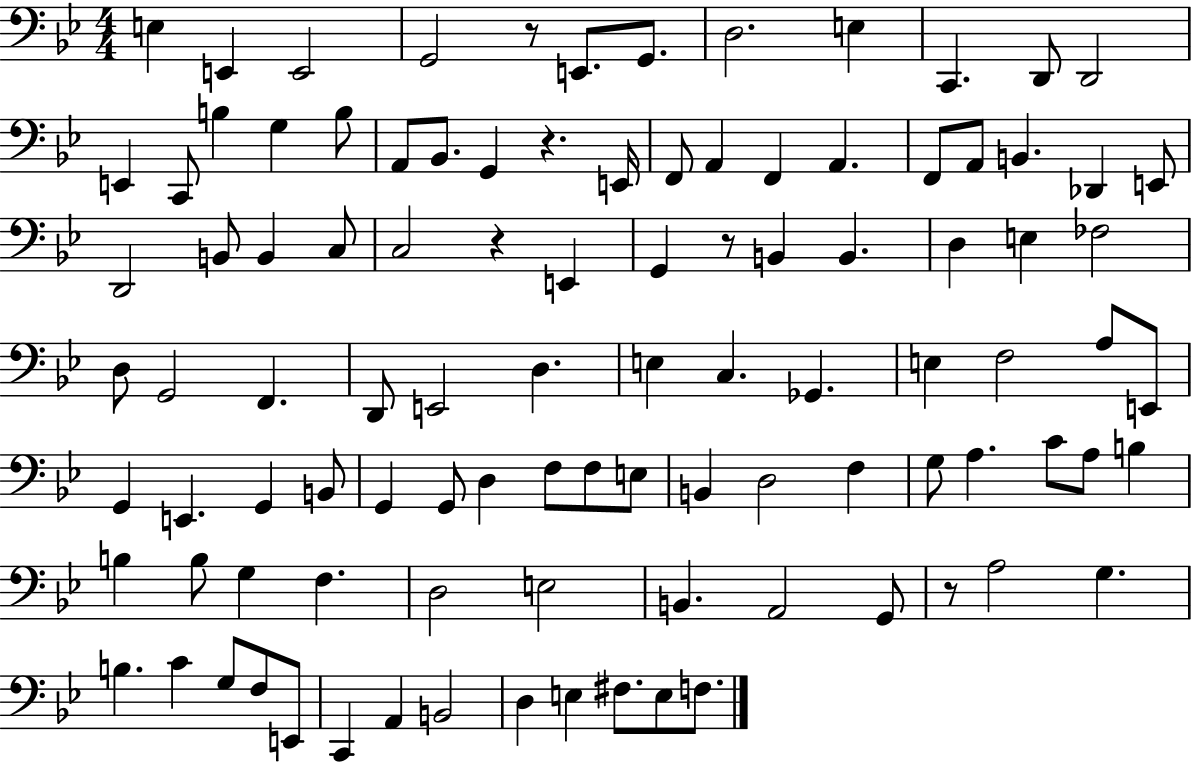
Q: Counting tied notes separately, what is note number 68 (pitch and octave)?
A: G3